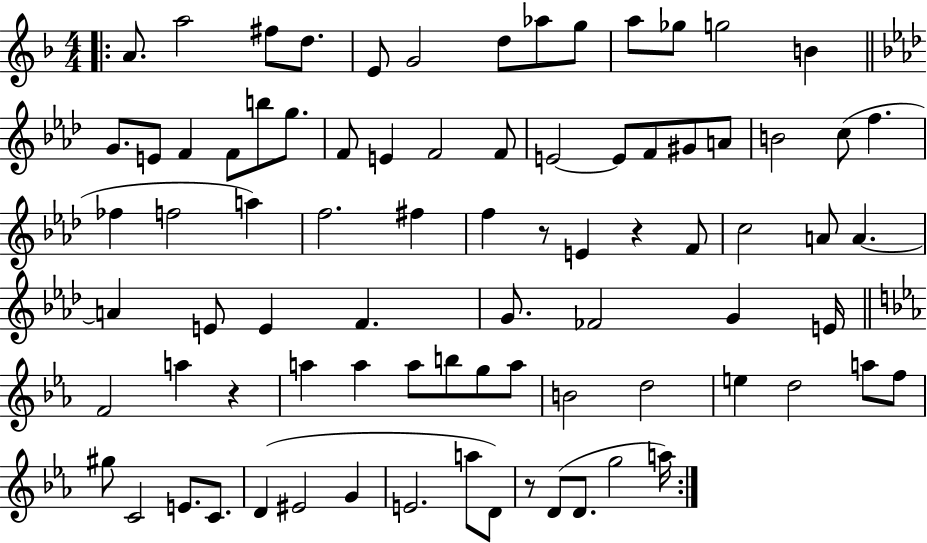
{
  \clef treble
  \numericTimeSignature
  \time 4/4
  \key f \major
  \repeat volta 2 { \bar ".|:" a'8. a''2 fis''8 d''8. | e'8 g'2 d''8 aes''8 g''8 | a''8 ges''8 g''2 b'4 | \bar "||" \break \key aes \major g'8. e'8 f'4 f'8 b''8 g''8. | f'8 e'4 f'2 f'8 | e'2~ e'8 f'8 gis'8 a'8 | b'2 c''8( f''4. | \break fes''4 f''2 a''4) | f''2. fis''4 | f''4 r8 e'4 r4 f'8 | c''2 a'8 a'4.~ | \break a'4 e'8 e'4 f'4. | g'8. fes'2 g'4 e'16 | \bar "||" \break \key c \minor f'2 a''4 r4 | a''4 a''4 a''8 b''8 g''8 a''8 | b'2 d''2 | e''4 d''2 a''8 f''8 | \break gis''8 c'2 e'8. c'8. | d'4( eis'2 g'4 | e'2. a''8 d'8) | r8 d'8( d'8. g''2 a''16) | \break }
}